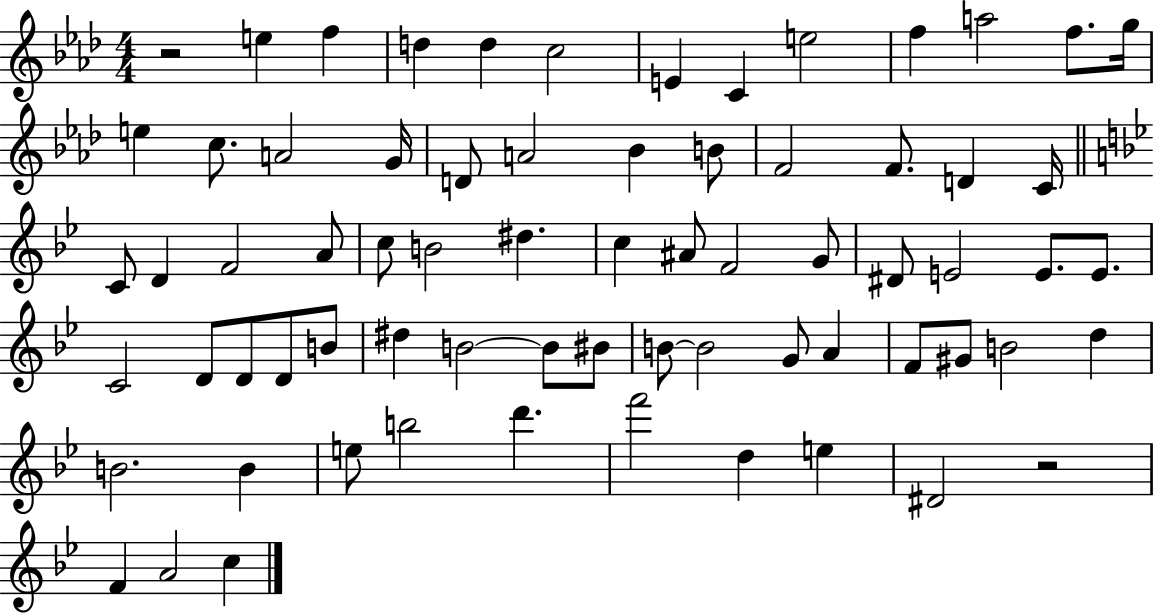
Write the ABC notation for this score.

X:1
T:
M:4/4
L:1/8
K:Ab
z4 =e2 f2 | =d2 =d2 c4 | =E2 C2 =e4 | f2 =a4 f3/2 g/2 |
=e2 c3/2 =A4 G/2 | =D =A4 B2 =B | F4 F3/2 =D2 C/2 ||
K:Bb
C D2 F4 A | c =B4 ^d3 | c2 ^A F4 G | ^D =E4 =E3/2 =E3/2 |
C4 D D D =B | ^d2 =B4- =B ^B | =B- =B4 G A2 | F ^G =B4 d2 |
=B6 =B2 | =e =b4 d'3 | f'4 d2 =e2 | ^D4 z4 |
F2 A4 c2 |]